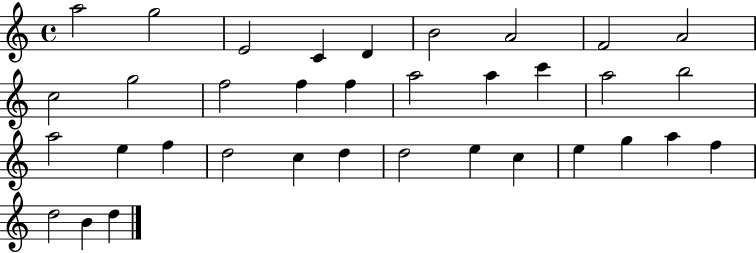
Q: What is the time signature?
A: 4/4